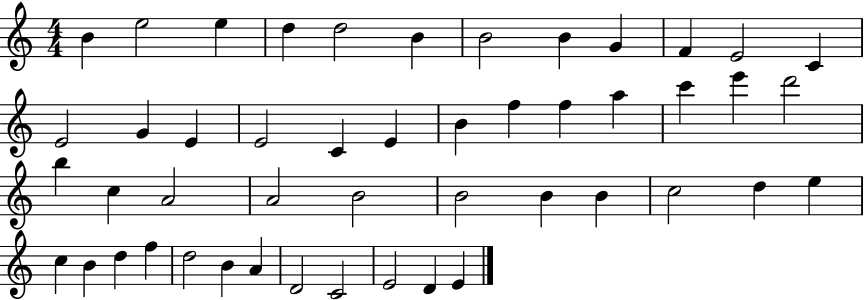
X:1
T:
M:4/4
L:1/8
K:C
B2 e4 e2 | d2 d4 B2 | B4 B2 G2 | F2 E4 C2 |
E4 G2 E2 | E4 C2 E2 | B2 f2 f2 a2 | c'2 e'2 d'4 |
b2 c2 A4 | A4 B4 | B4 B2 B2 | c4 d2 e2 |
c2 B2 d2 f2 | d4 B2 A2 | D4 C4 | E4 D2 E2 |]